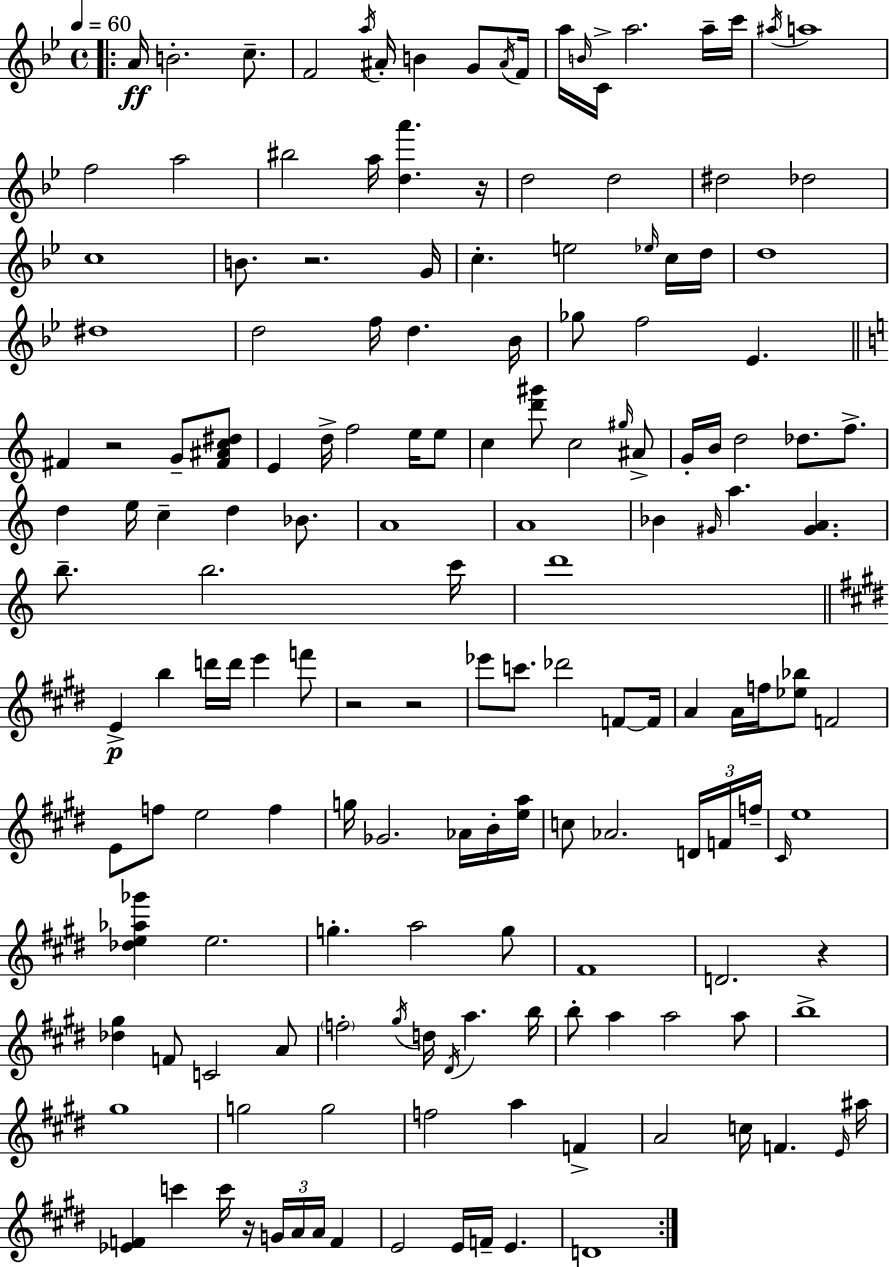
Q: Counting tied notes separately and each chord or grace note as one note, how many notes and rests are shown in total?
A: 161